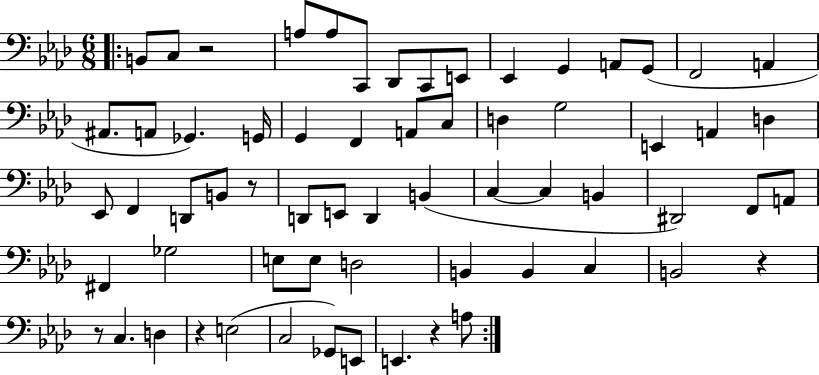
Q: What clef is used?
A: bass